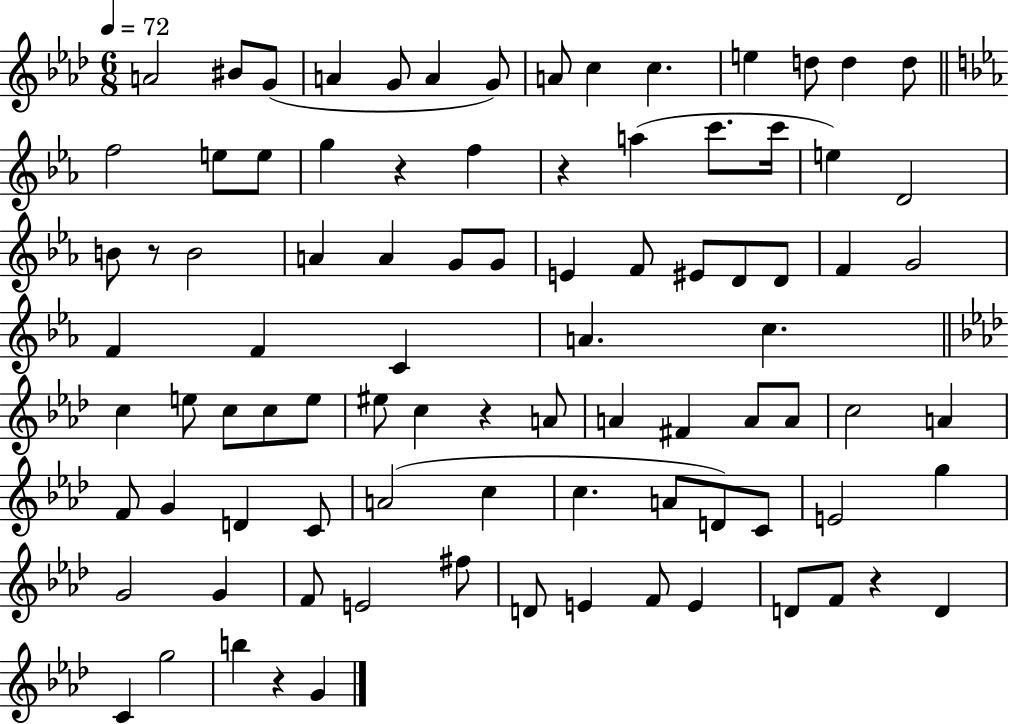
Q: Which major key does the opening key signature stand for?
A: Ab major